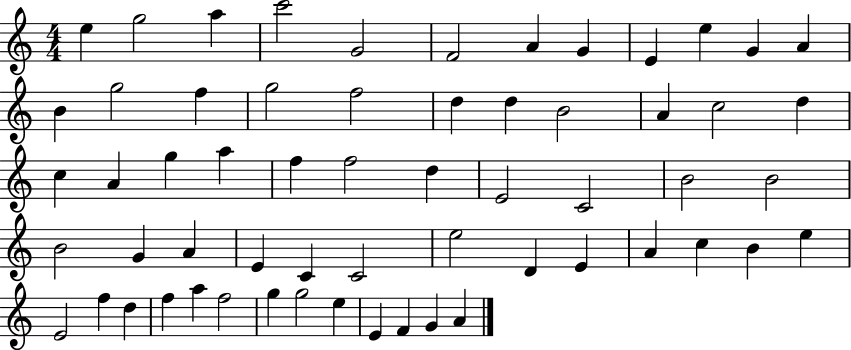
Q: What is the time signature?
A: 4/4